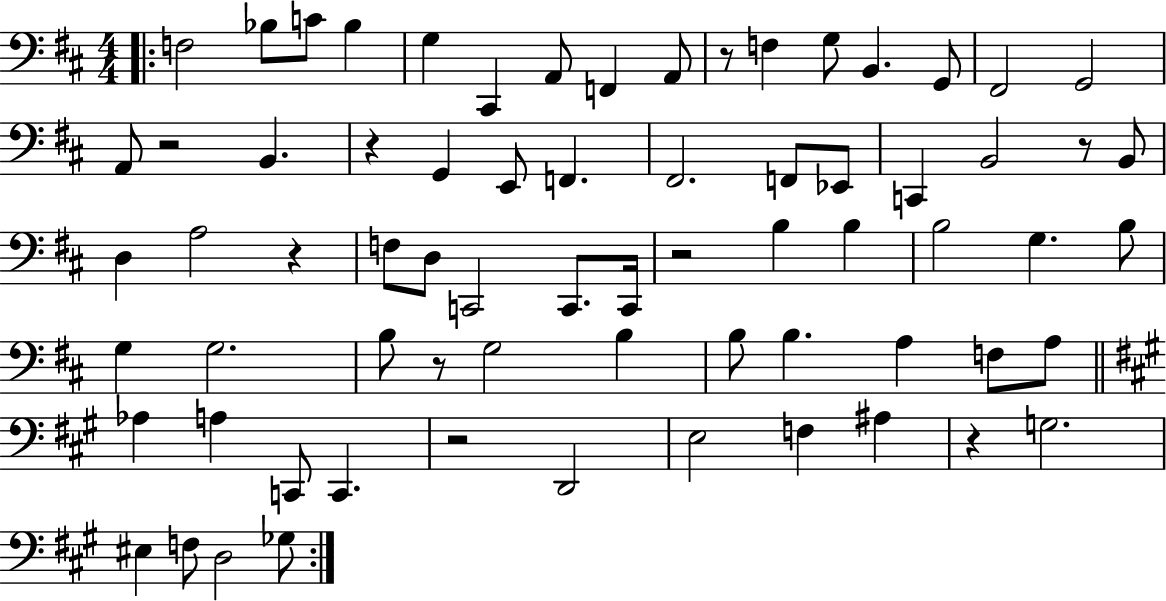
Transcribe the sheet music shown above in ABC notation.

X:1
T:
M:4/4
L:1/8
K:D clef=bass
|: =F,4 _B, =C _B,2 | G,2 C,,2 A,, =F,,2 A,, | z =F,2 G, B,,3 G,, | F,,4 G,,4 |
A,, z4 B,,3 | z2 G,,2 E,, =F,,3 | F,,6 =F,, _E,, | =C,,2 B,,4 z B,, |
D,2 A,4 z2 | =F, D, =C,,4 =C,,3/2 =C,,/2 | z4 B,2 B,2 | B,4 G,3 B, |
G,2 G,6 | B, z G,4 B,2 | B, B,3 A,2 =F, A, ||
K:A clef=bass
_A,2 =A,2 =C,, =C,,3 | z4 D,,4 | E,4 =F,2 ^A,2 | z2 =G,6 |
^E,2 =F, D,4 _G, :|